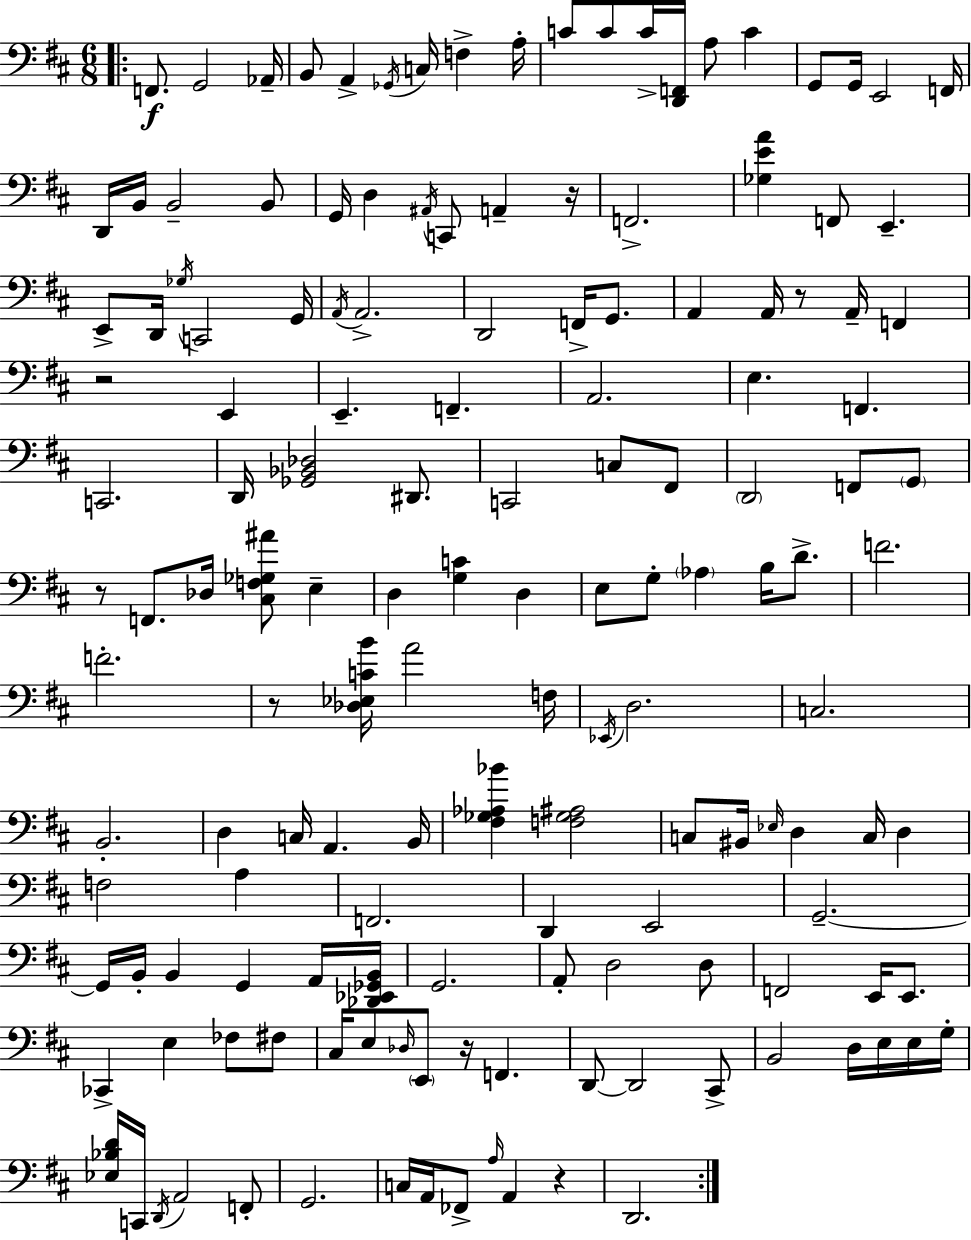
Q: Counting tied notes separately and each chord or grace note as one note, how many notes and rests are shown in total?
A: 150